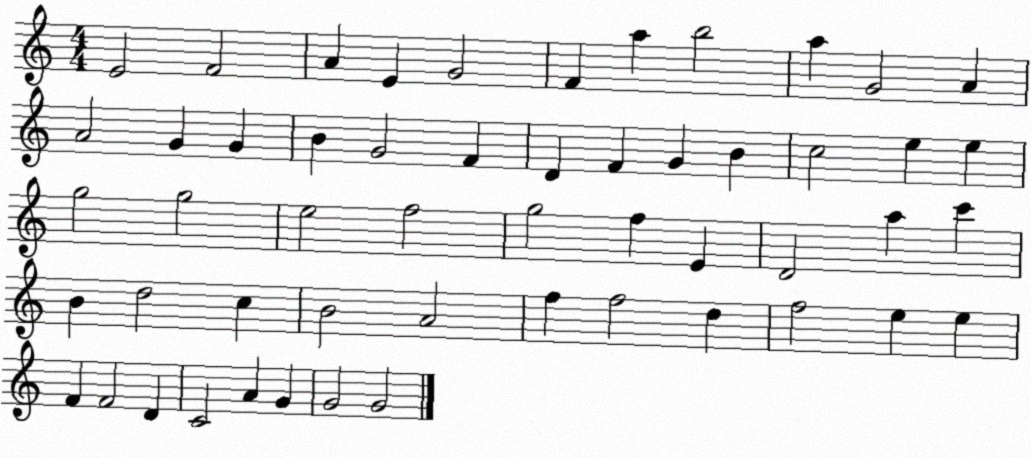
X:1
T:
M:4/4
L:1/8
K:C
E4 F4 | A2 E2 G4 | F2 a2 b4 | a2 G4 A2 |
A4 G2 G2 | B2 G4 F2 | D2 F2 G2 B2 | c4 e2 e2 |
g4 g4 | e4 f4 | g4 f2 E2 | D4 a2 c'2 |
B2 d4 c2 | B4 A4 | f2 f4 d2 | f4 e2 e2 |
F2 F4 D2 | C4 A2 G2 | G4 G4 |]